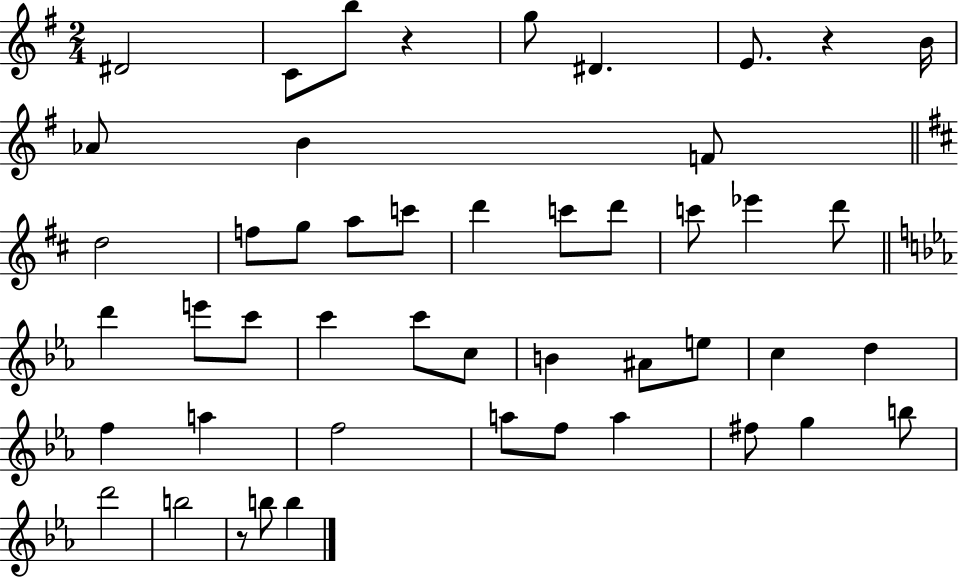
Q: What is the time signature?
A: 2/4